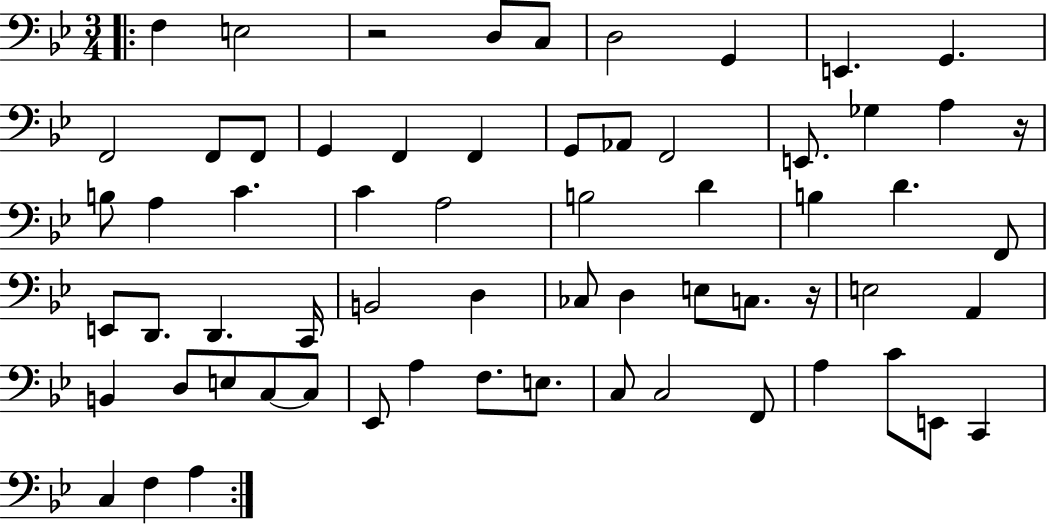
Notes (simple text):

F3/q E3/h R/h D3/e C3/e D3/h G2/q E2/q. G2/q. F2/h F2/e F2/e G2/q F2/q F2/q G2/e Ab2/e F2/h E2/e. Gb3/q A3/q R/s B3/e A3/q C4/q. C4/q A3/h B3/h D4/q B3/q D4/q. F2/e E2/e D2/e. D2/q. C2/s B2/h D3/q Cb3/e D3/q E3/e C3/e. R/s E3/h A2/q B2/q D3/e E3/e C3/e C3/e Eb2/e A3/q F3/e. E3/e. C3/e C3/h F2/e A3/q C4/e E2/e C2/q C3/q F3/q A3/q